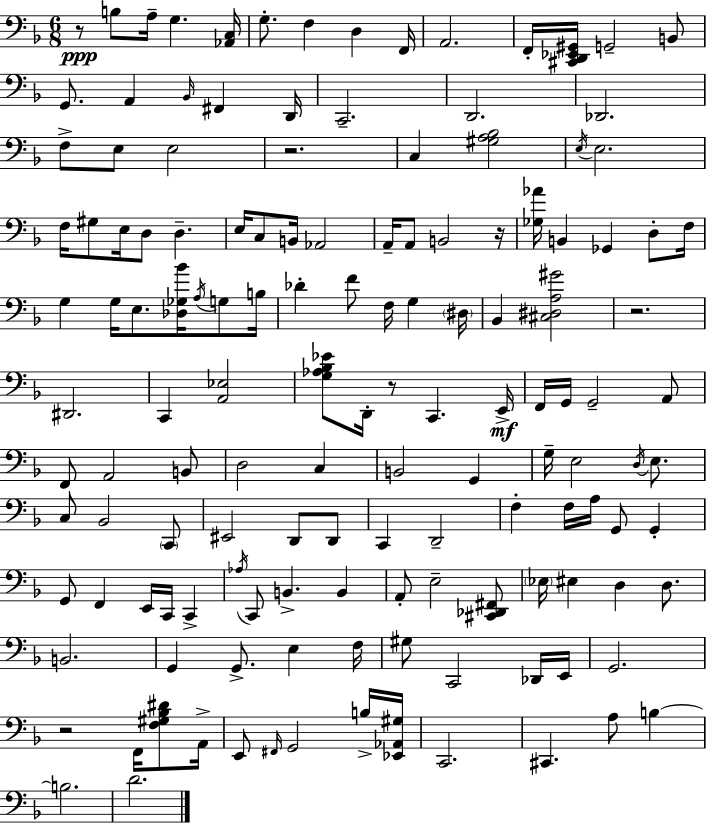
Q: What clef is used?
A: bass